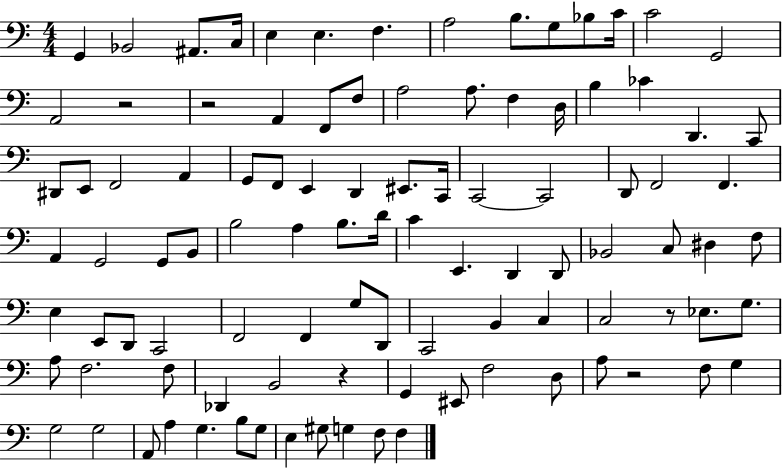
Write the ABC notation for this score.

X:1
T:
M:4/4
L:1/8
K:C clef=bass
G,,2 _B,,4 ^A,,3/2 C,/2 | E,2 E,3 F,3 | A,4 B,3/2 G, _B, C/2 | C4 G,,4 |
A,,4 z4 | z4 A,,2 F,, F, | A,4 A,3/2 F,2 D,/2 | B,2 _C2 D,,3 =C,, |
^D,, E,, F,,4 A,,2 | G,, F,, E,,2 D,,2 ^E,,3/2 C,,/2 | C,,4- C,,4 | D,, F,,4 F,,3 |
A,,2 G,,4 G,, B,, | B,4 A,2 B,3/2 D/2 | C2 E,,3 D,,2 D,, | _B,,4 C, ^D,2 F, |
E,2 E,, D,, C,,4 | F,,4 F,,2 G, D,, | C,,4 B,,2 C,2 | C,4 z _E,3/2 G,3/2 |
A, F,6 F, | _D,,2 B,,4 z2 | G,,2 ^E,, F,4 D, | A, z4 F, G,2 |
G,4 G,4 | A,, A,2 G,3 B, G, | E,2 ^G, =G,2 F, F,2 |]